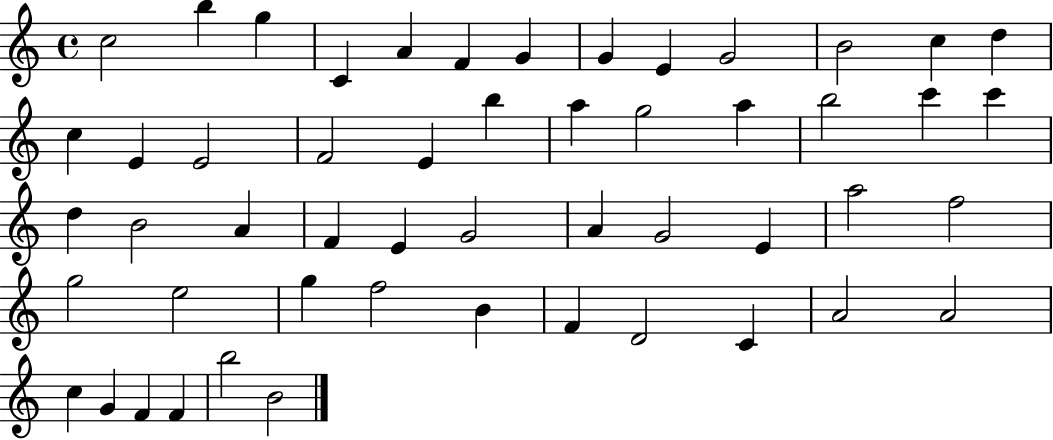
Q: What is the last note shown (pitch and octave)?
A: B4